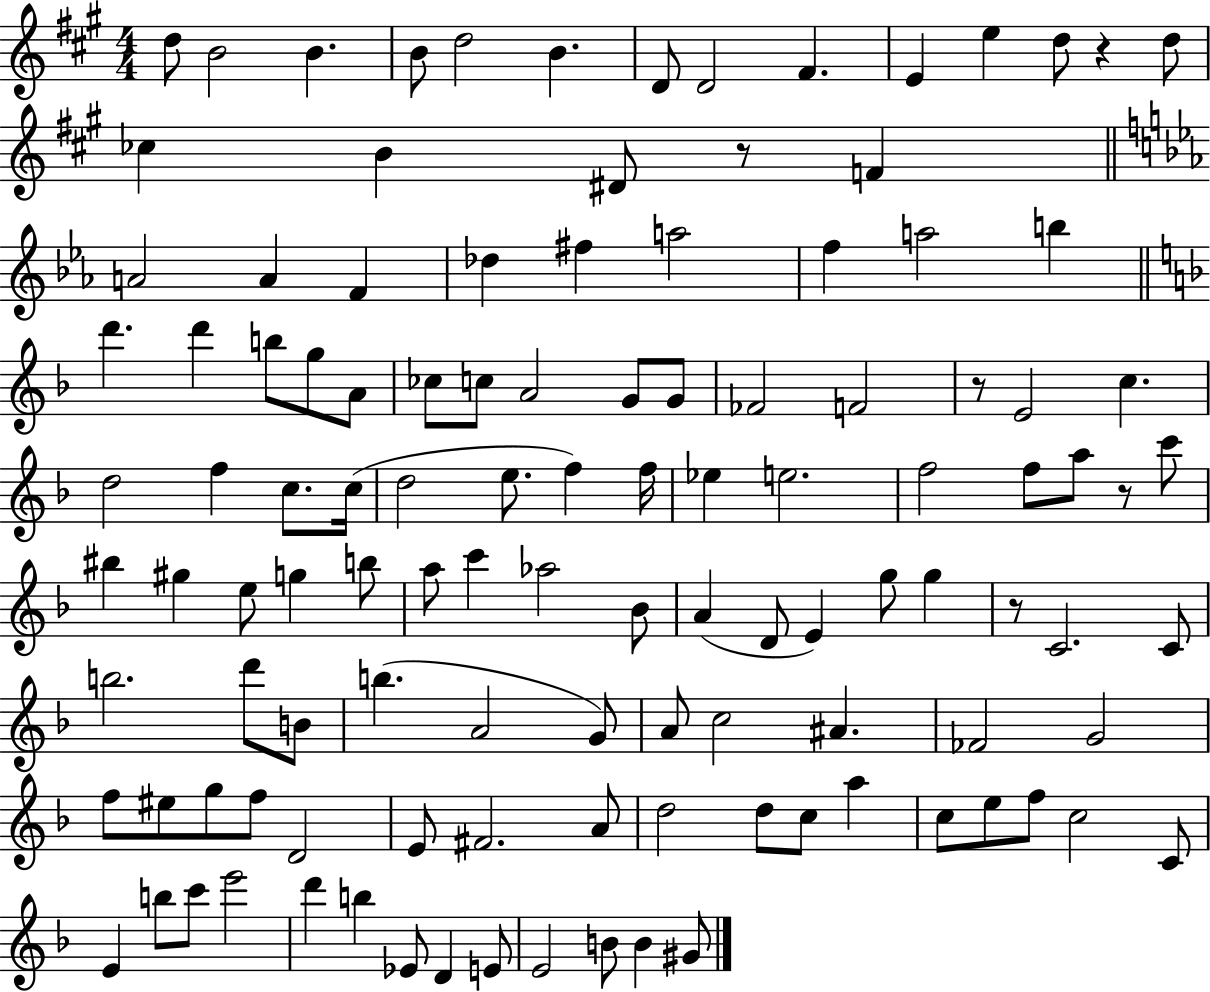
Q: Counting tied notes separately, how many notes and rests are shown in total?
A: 116